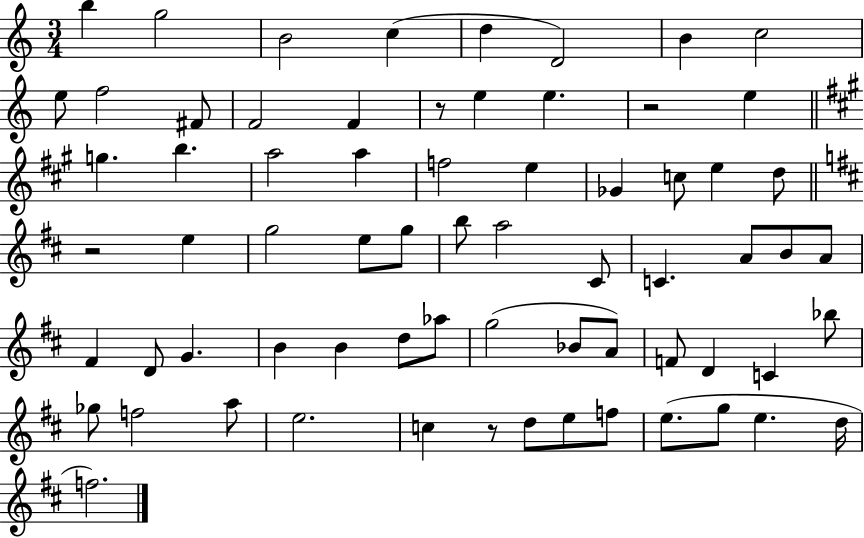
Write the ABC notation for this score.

X:1
T:
M:3/4
L:1/8
K:C
b2 g4 | B4 (c2 | d2 D4) | B2 c4 |
e f4 ^F | F4 F2 | z e2 e3 | z4 e2 ||
K:A
=g3 b3 | a4 a2 | =f4 e2 | _G2 =c e2 d ||
K:D
z4 e2 | g4 e g | b a4 C | =C3 A B A |
F2 D G3 | B2 B2 d _a | (g4 _B A) | =F D2 =C2 _b |
_g =f4 a | e6 | =c2 z d e =f | (e3/2 g e3 d/2 |
=f6) |]